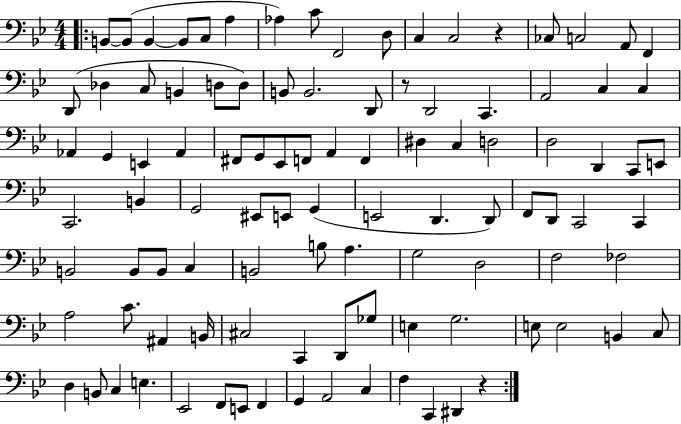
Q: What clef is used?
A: bass